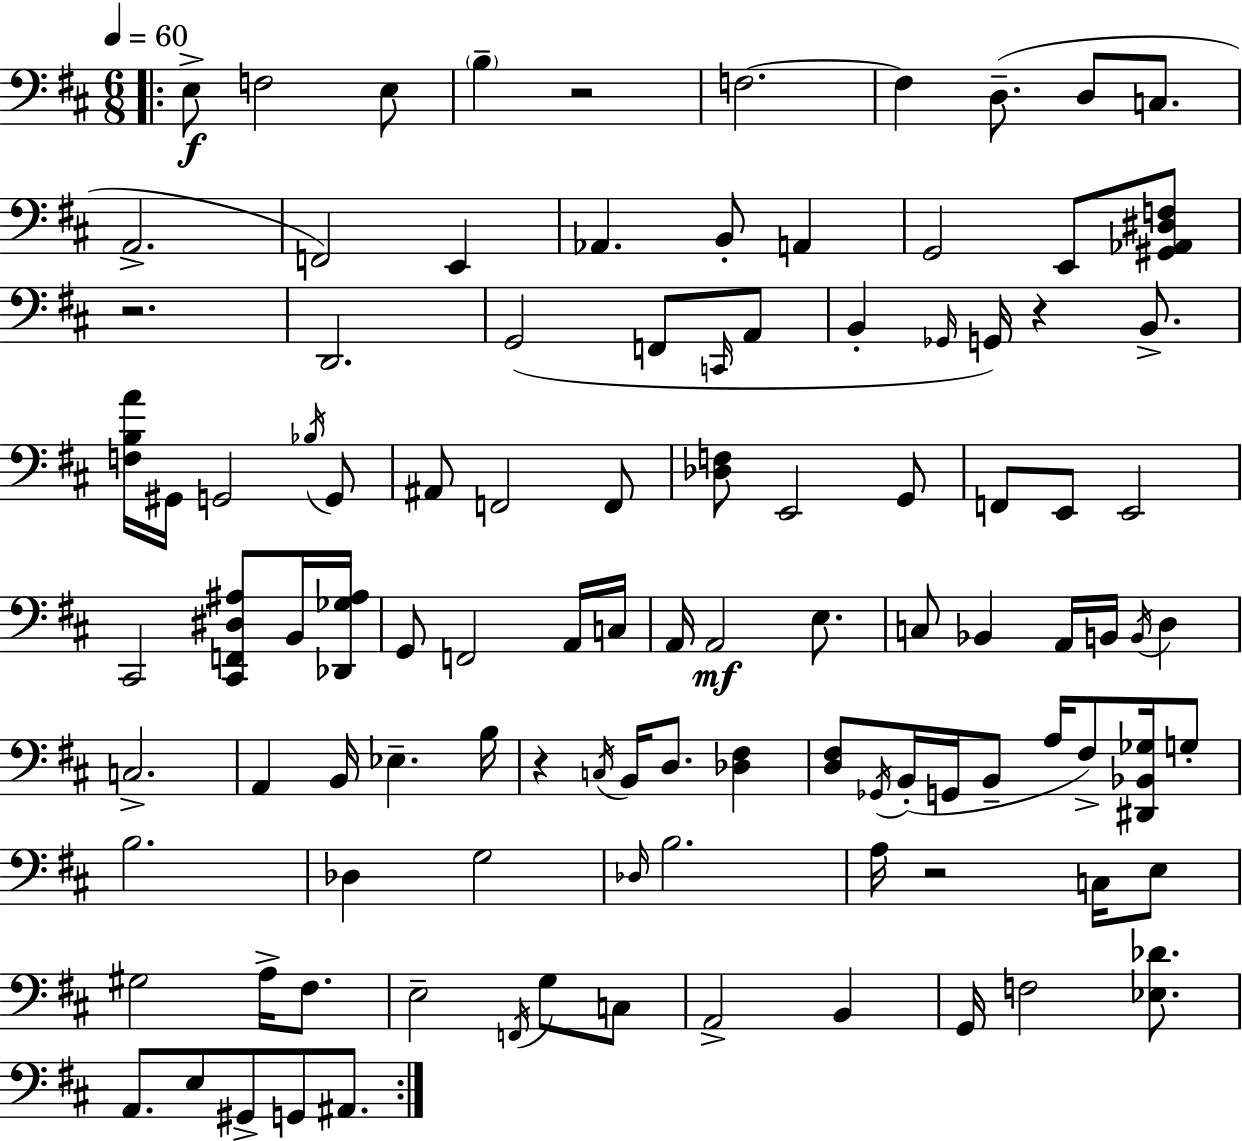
{
  \clef bass
  \numericTimeSignature
  \time 6/8
  \key d \major
  \tempo 4 = 60
  \repeat volta 2 { \bar ".|:" e8->\f f2 e8 | \parenthesize b4-- r2 | f2.~ | f4 d8.--( d8 c8. | \break a,2.-> | f,2) e,4 | aes,4. b,8-. a,4 | g,2 e,8 <gis, aes, dis f>8 | \break r2. | d,2. | g,2( f,8 \grace { c,16 } a,8 | b,4-. \grace { ges,16 }) g,16 r4 b,8.-> | \break <f b a'>16 gis,16 g,2 \acciaccatura { bes16 } g,8 | ais,8 f,2 f,8 | <des f>8 e,2 g,8 | f,8 e,8 e,2 | \break cis,2 <cis, f, dis ais>8 b,16 <des, ges ais>16 | g,8 f,2 a,16 c16 | a,16 a,2\mf e8. | c8 bes,4 a,16 b,16 \acciaccatura { b,16 } d4 | \break c2.-> | a,4 b,16 ees4.-- b16 | r4 \acciaccatura { c16 } b,16 d8. <des fis>4 | <d fis>8 \acciaccatura { ges,16 } b,16-.( g,16 b,8-- a16 fis8->) <dis, bes, ges>16 g8-. | \break b2. | des4 g2 | \grace { des16 } b2. | a16 r2 c16 e8 | \break gis2 a16-> fis8. | e2-- \acciaccatura { f,16 } g8 c8 | a,2-> b,4 | g,16 f2 <ees des'>8. | \break a,8. e8 gis,8-> g,8 ais,8. | }
}